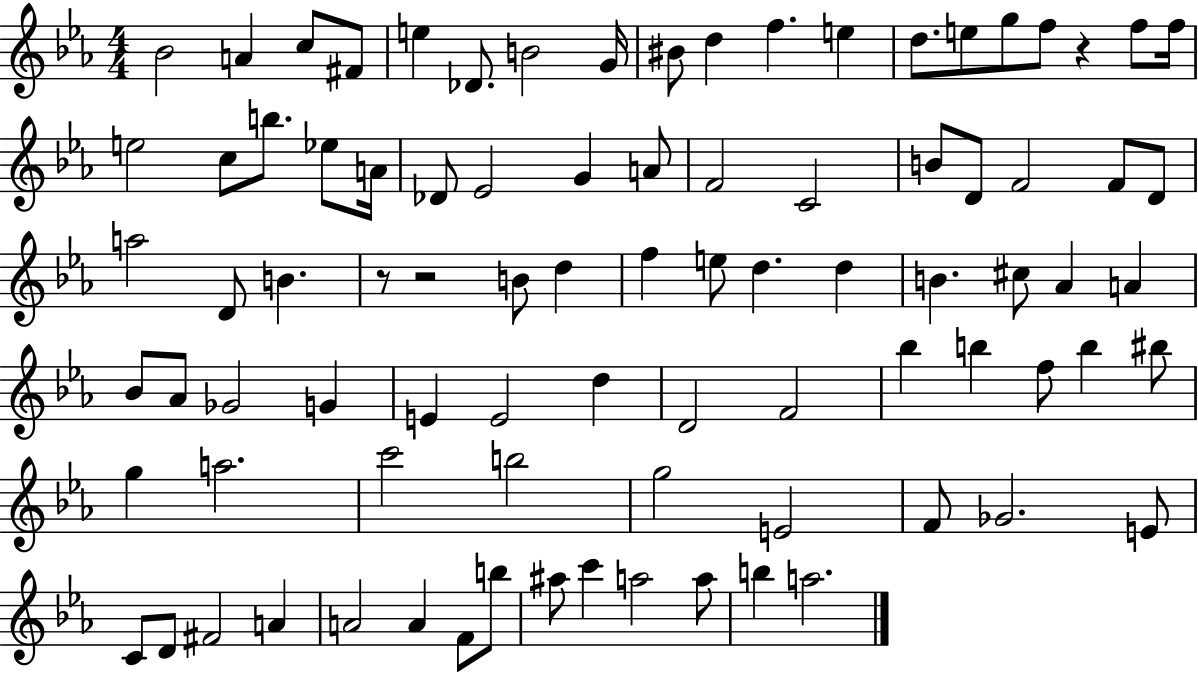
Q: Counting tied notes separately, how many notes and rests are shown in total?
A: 87